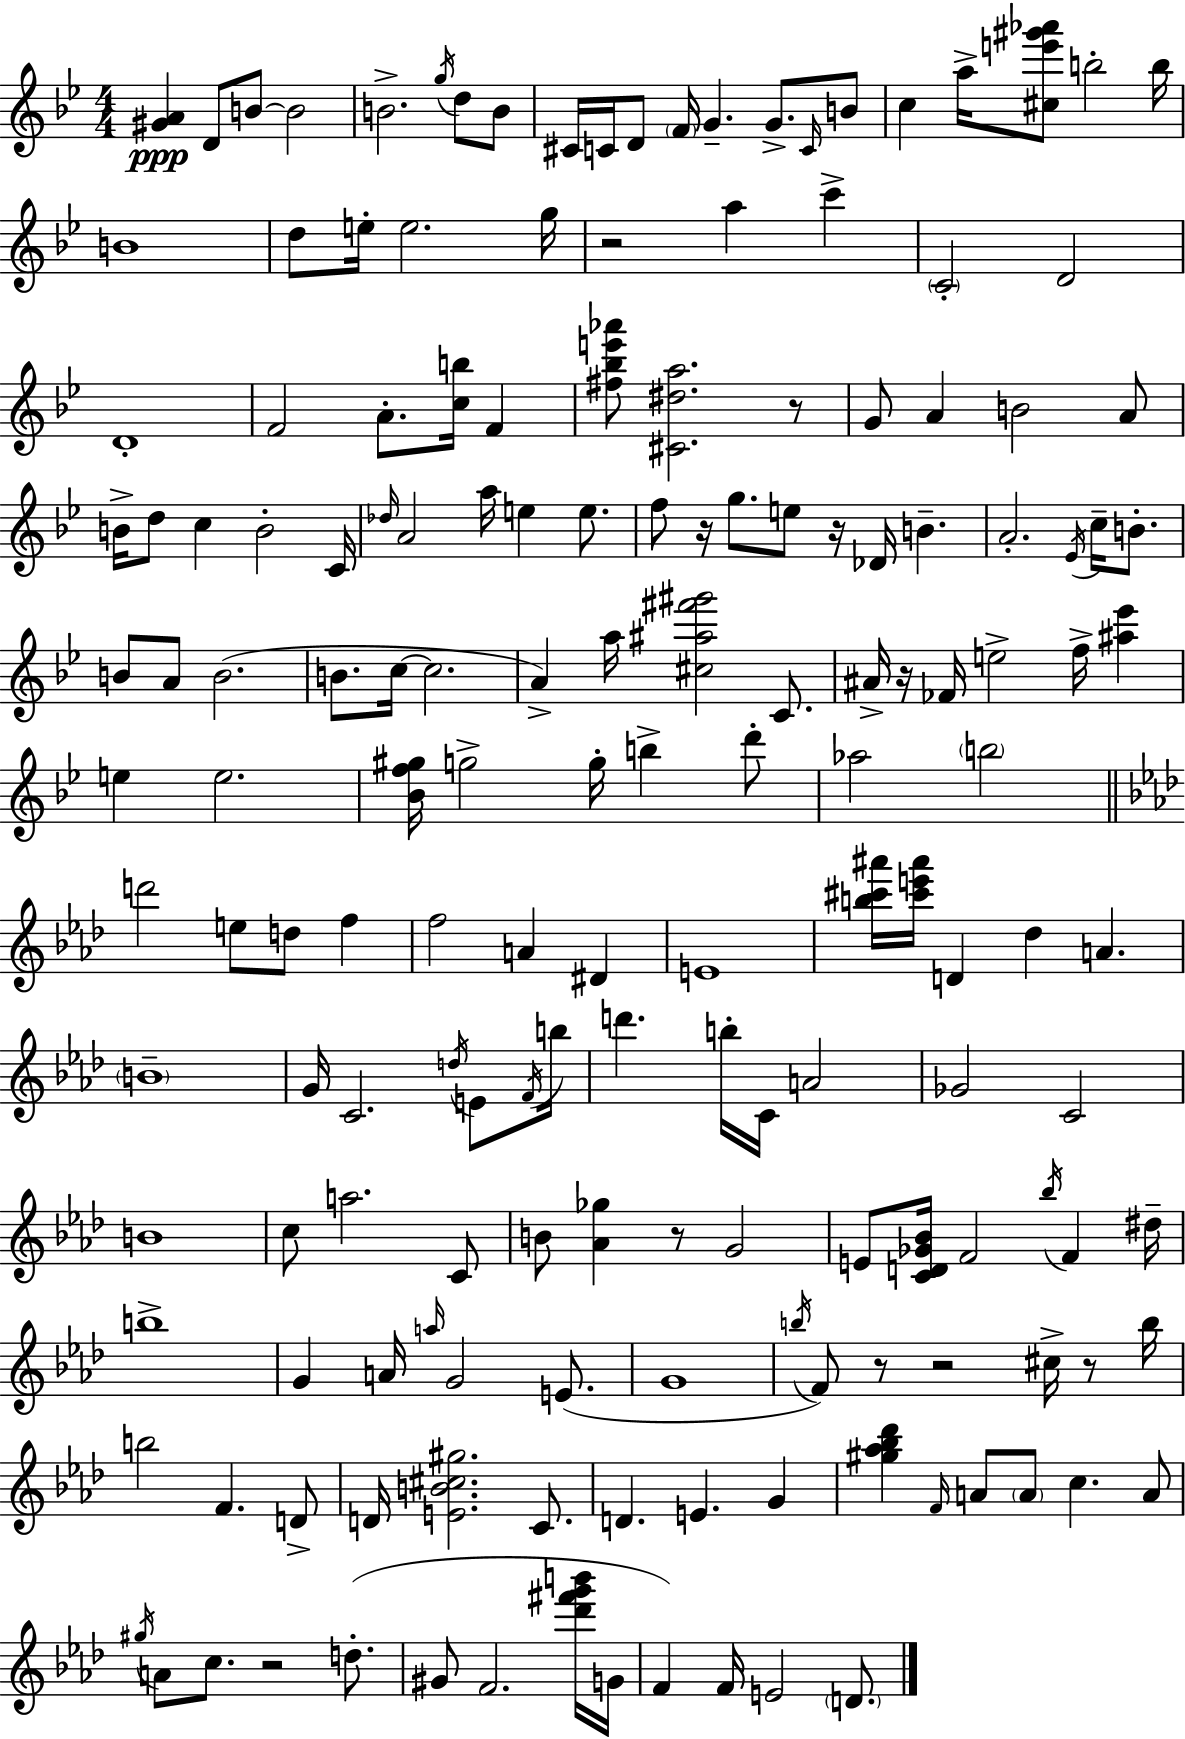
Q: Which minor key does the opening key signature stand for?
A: G minor